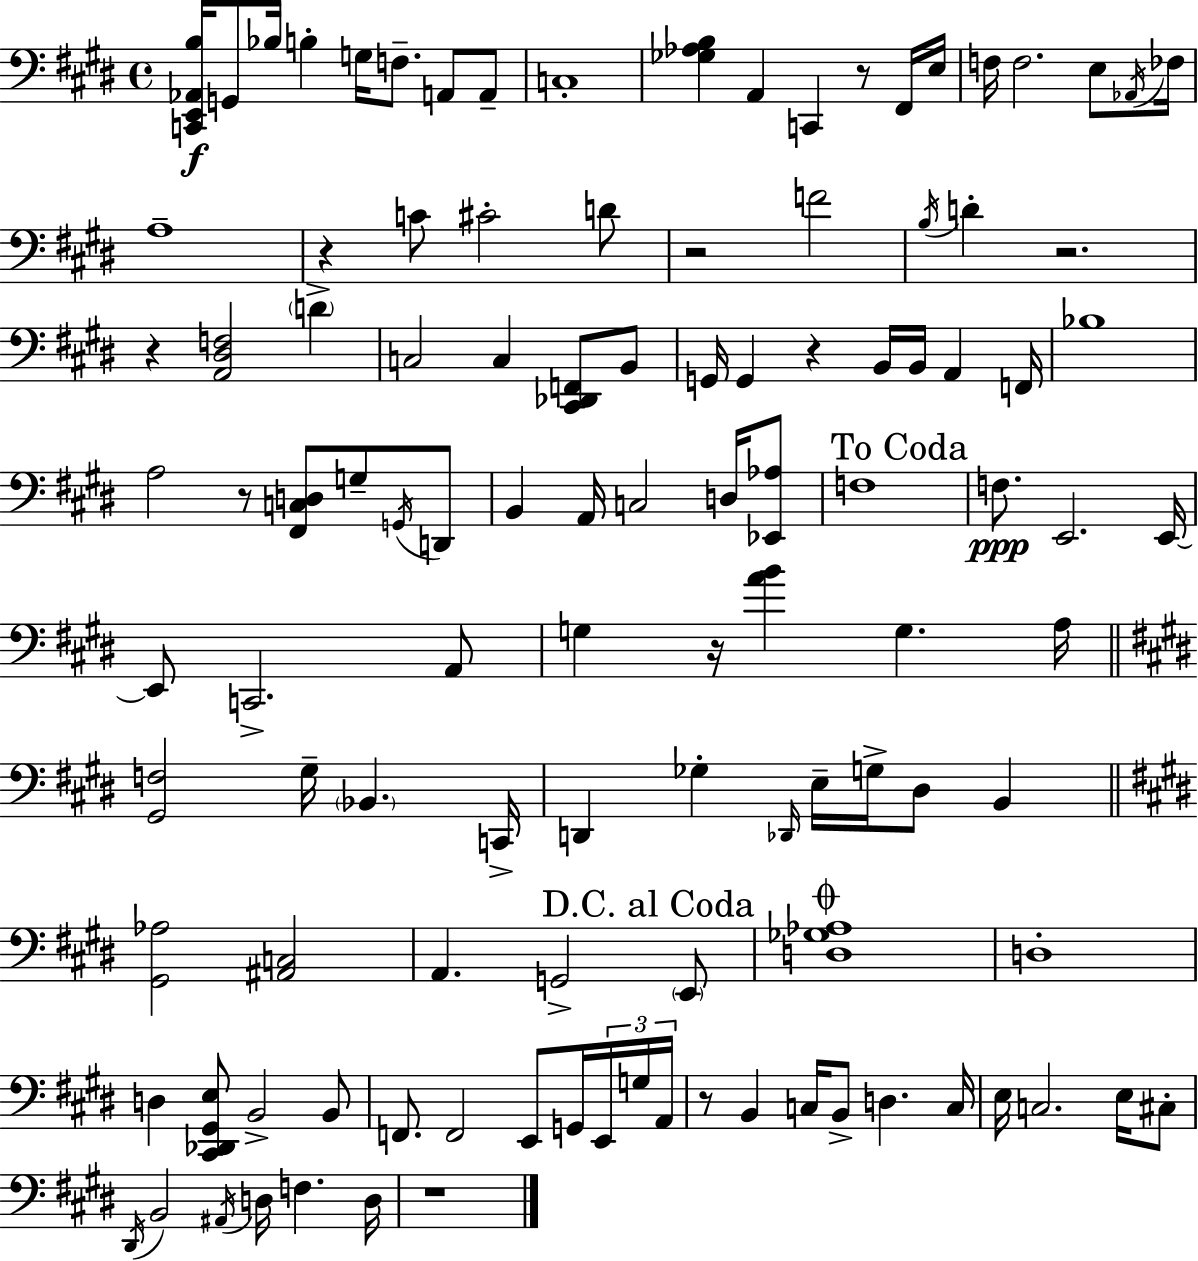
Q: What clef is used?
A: bass